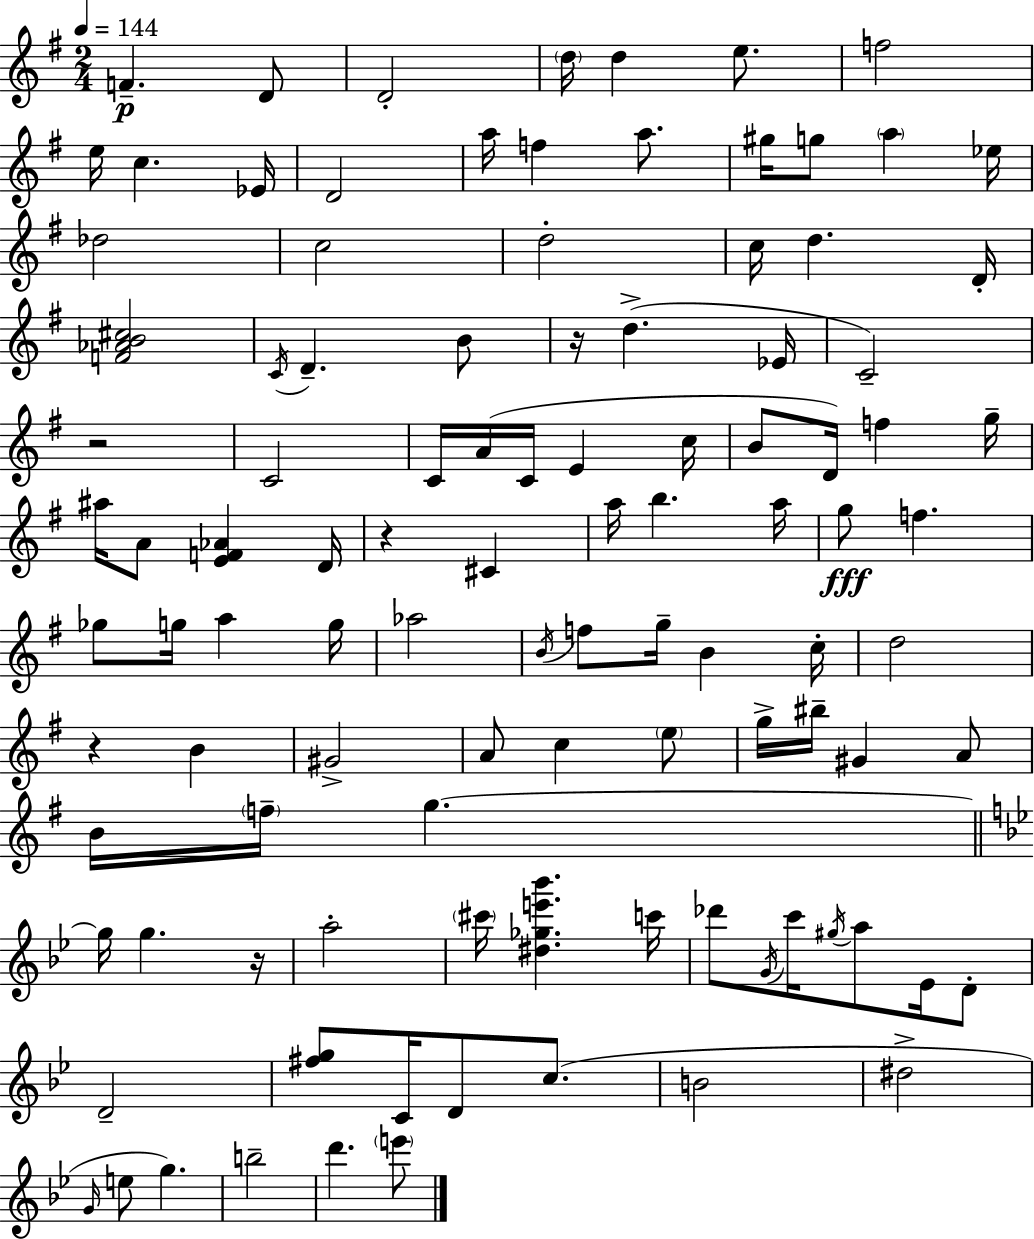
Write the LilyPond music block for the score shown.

{
  \clef treble
  \numericTimeSignature
  \time 2/4
  \key g \major
  \tempo 4 = 144
  f'4.--\p d'8 | d'2-. | \parenthesize d''16 d''4 e''8. | f''2 | \break e''16 c''4. ees'16 | d'2 | a''16 f''4 a''8. | gis''16 g''8 \parenthesize a''4 ees''16 | \break des''2 | c''2 | d''2-. | c''16 d''4. d'16-. | \break <f' aes' b' cis''>2 | \acciaccatura { c'16 } d'4.-- b'8 | r16 d''4.->( ees'16 | c'2--) | \break r2 | c'2 | c'16 a'16( c'16 e'4 c''16 | b'8 d'16) f''4 g''16-- | \break ais''16 a'8 <e' f' aes'>4 d'16 | r4 cis'4 | a''16 b''4. a''16 | g''8\fff f''4. | \break ges''8 g''16 a''4 g''16 | aes''2 | \acciaccatura { b'16 } f''8 g''16-- b'4 c''16-. | d''2 | \break r4 b'4 | gis'2-> | a'8 c''4 \parenthesize e''8 | g''16-> bis''16-- gis'4 a'8 | \break b'16 \parenthesize f''16-- g''4.~ | \bar "||" \break \key bes \major g''16 g''4. r16 | a''2-. | \parenthesize cis'''16 <dis'' ges'' e''' bes'''>4. c'''16 | des'''8 \acciaccatura { g'16 } c'''16 \acciaccatura { gis''16 } a''8 ees'16 d'8-. | \break d'2-- | <fis'' g''>8 c'16 d'8 c''8.( | b'2 | dis''2-> | \break \grace { g'16 } e''8 g''4.) | b''2-- | d'''4. \parenthesize e'''8 | \bar "|."
}